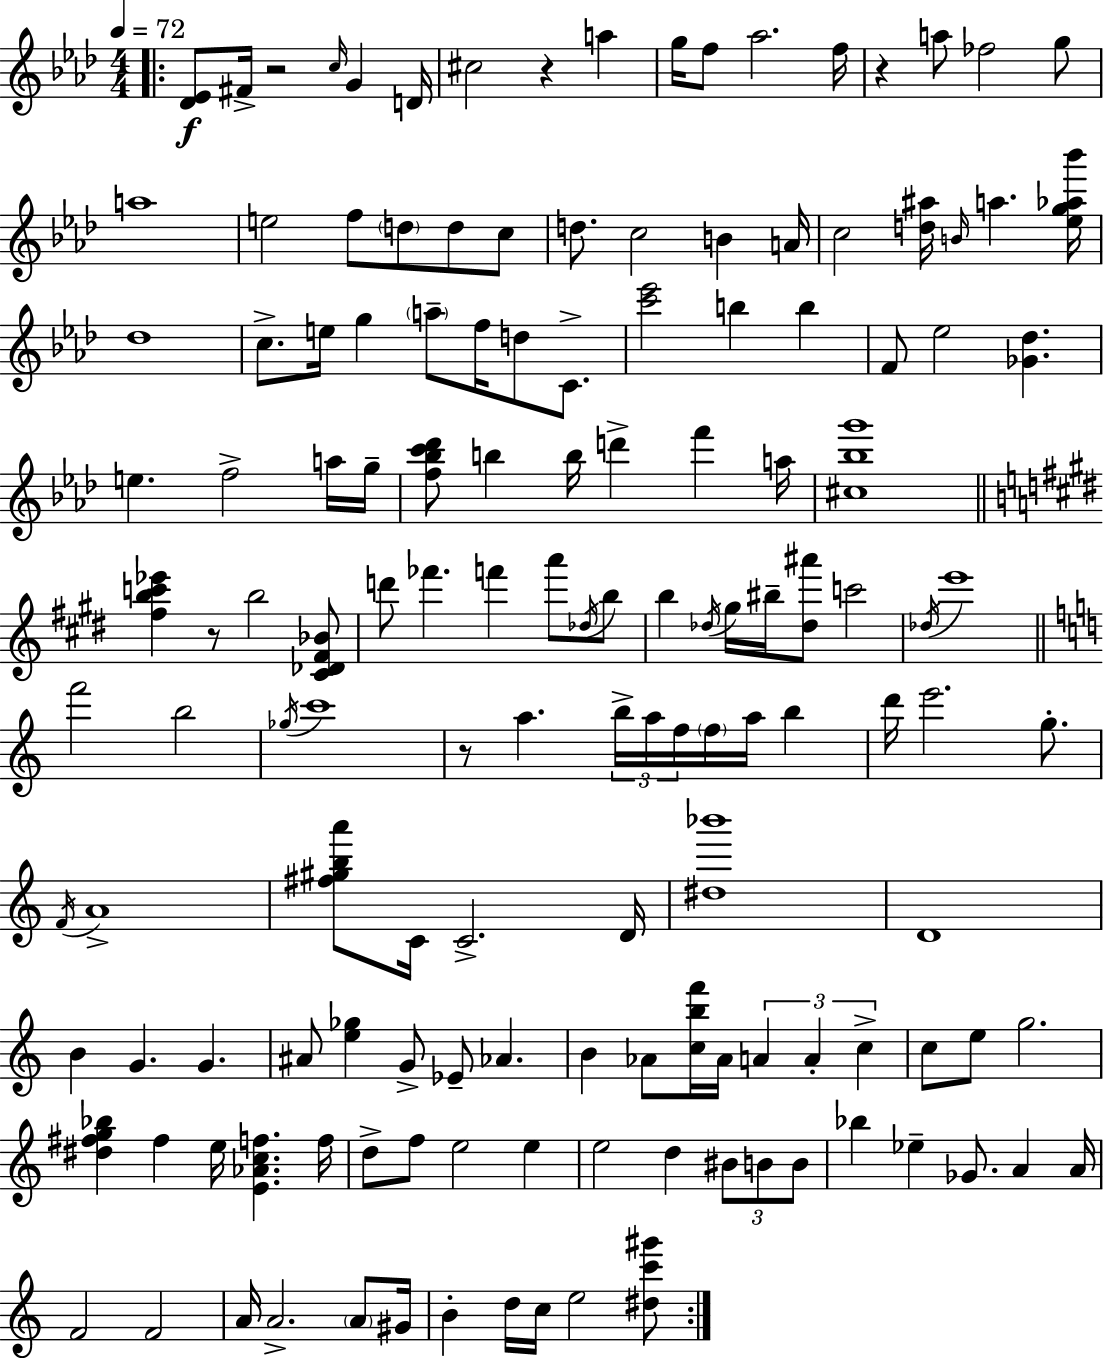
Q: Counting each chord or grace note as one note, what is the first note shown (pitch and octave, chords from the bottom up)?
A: [Db4,Eb4]